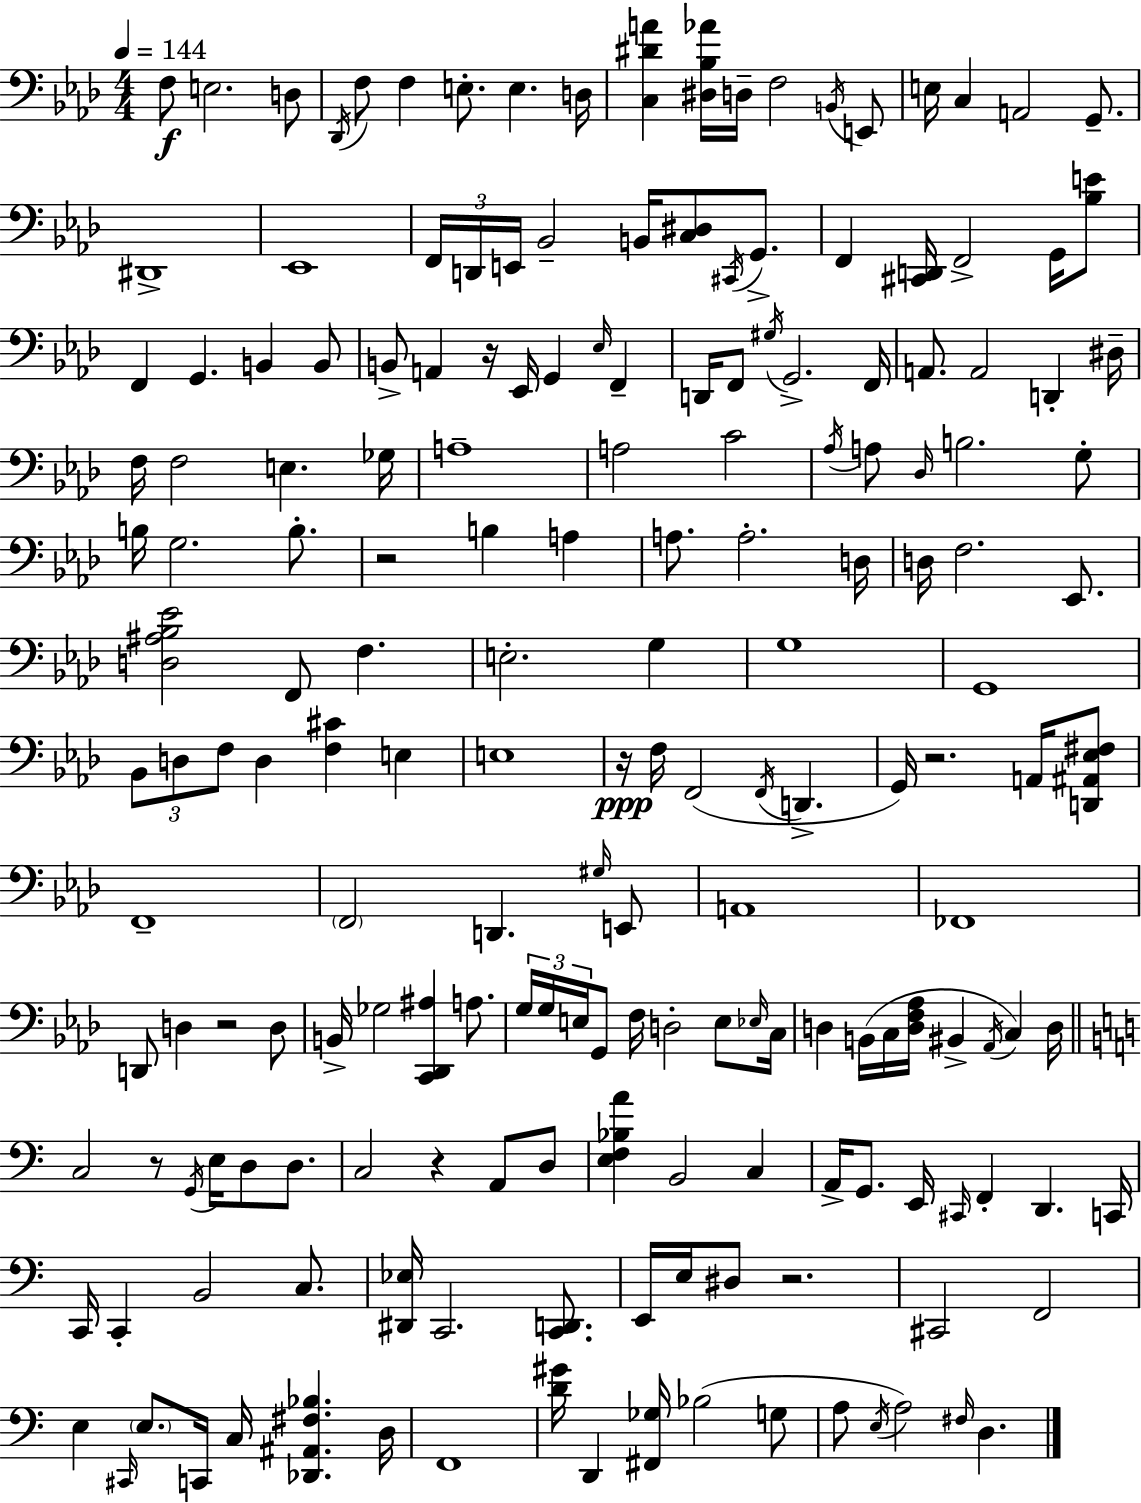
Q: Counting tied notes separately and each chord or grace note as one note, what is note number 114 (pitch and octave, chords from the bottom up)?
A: E3